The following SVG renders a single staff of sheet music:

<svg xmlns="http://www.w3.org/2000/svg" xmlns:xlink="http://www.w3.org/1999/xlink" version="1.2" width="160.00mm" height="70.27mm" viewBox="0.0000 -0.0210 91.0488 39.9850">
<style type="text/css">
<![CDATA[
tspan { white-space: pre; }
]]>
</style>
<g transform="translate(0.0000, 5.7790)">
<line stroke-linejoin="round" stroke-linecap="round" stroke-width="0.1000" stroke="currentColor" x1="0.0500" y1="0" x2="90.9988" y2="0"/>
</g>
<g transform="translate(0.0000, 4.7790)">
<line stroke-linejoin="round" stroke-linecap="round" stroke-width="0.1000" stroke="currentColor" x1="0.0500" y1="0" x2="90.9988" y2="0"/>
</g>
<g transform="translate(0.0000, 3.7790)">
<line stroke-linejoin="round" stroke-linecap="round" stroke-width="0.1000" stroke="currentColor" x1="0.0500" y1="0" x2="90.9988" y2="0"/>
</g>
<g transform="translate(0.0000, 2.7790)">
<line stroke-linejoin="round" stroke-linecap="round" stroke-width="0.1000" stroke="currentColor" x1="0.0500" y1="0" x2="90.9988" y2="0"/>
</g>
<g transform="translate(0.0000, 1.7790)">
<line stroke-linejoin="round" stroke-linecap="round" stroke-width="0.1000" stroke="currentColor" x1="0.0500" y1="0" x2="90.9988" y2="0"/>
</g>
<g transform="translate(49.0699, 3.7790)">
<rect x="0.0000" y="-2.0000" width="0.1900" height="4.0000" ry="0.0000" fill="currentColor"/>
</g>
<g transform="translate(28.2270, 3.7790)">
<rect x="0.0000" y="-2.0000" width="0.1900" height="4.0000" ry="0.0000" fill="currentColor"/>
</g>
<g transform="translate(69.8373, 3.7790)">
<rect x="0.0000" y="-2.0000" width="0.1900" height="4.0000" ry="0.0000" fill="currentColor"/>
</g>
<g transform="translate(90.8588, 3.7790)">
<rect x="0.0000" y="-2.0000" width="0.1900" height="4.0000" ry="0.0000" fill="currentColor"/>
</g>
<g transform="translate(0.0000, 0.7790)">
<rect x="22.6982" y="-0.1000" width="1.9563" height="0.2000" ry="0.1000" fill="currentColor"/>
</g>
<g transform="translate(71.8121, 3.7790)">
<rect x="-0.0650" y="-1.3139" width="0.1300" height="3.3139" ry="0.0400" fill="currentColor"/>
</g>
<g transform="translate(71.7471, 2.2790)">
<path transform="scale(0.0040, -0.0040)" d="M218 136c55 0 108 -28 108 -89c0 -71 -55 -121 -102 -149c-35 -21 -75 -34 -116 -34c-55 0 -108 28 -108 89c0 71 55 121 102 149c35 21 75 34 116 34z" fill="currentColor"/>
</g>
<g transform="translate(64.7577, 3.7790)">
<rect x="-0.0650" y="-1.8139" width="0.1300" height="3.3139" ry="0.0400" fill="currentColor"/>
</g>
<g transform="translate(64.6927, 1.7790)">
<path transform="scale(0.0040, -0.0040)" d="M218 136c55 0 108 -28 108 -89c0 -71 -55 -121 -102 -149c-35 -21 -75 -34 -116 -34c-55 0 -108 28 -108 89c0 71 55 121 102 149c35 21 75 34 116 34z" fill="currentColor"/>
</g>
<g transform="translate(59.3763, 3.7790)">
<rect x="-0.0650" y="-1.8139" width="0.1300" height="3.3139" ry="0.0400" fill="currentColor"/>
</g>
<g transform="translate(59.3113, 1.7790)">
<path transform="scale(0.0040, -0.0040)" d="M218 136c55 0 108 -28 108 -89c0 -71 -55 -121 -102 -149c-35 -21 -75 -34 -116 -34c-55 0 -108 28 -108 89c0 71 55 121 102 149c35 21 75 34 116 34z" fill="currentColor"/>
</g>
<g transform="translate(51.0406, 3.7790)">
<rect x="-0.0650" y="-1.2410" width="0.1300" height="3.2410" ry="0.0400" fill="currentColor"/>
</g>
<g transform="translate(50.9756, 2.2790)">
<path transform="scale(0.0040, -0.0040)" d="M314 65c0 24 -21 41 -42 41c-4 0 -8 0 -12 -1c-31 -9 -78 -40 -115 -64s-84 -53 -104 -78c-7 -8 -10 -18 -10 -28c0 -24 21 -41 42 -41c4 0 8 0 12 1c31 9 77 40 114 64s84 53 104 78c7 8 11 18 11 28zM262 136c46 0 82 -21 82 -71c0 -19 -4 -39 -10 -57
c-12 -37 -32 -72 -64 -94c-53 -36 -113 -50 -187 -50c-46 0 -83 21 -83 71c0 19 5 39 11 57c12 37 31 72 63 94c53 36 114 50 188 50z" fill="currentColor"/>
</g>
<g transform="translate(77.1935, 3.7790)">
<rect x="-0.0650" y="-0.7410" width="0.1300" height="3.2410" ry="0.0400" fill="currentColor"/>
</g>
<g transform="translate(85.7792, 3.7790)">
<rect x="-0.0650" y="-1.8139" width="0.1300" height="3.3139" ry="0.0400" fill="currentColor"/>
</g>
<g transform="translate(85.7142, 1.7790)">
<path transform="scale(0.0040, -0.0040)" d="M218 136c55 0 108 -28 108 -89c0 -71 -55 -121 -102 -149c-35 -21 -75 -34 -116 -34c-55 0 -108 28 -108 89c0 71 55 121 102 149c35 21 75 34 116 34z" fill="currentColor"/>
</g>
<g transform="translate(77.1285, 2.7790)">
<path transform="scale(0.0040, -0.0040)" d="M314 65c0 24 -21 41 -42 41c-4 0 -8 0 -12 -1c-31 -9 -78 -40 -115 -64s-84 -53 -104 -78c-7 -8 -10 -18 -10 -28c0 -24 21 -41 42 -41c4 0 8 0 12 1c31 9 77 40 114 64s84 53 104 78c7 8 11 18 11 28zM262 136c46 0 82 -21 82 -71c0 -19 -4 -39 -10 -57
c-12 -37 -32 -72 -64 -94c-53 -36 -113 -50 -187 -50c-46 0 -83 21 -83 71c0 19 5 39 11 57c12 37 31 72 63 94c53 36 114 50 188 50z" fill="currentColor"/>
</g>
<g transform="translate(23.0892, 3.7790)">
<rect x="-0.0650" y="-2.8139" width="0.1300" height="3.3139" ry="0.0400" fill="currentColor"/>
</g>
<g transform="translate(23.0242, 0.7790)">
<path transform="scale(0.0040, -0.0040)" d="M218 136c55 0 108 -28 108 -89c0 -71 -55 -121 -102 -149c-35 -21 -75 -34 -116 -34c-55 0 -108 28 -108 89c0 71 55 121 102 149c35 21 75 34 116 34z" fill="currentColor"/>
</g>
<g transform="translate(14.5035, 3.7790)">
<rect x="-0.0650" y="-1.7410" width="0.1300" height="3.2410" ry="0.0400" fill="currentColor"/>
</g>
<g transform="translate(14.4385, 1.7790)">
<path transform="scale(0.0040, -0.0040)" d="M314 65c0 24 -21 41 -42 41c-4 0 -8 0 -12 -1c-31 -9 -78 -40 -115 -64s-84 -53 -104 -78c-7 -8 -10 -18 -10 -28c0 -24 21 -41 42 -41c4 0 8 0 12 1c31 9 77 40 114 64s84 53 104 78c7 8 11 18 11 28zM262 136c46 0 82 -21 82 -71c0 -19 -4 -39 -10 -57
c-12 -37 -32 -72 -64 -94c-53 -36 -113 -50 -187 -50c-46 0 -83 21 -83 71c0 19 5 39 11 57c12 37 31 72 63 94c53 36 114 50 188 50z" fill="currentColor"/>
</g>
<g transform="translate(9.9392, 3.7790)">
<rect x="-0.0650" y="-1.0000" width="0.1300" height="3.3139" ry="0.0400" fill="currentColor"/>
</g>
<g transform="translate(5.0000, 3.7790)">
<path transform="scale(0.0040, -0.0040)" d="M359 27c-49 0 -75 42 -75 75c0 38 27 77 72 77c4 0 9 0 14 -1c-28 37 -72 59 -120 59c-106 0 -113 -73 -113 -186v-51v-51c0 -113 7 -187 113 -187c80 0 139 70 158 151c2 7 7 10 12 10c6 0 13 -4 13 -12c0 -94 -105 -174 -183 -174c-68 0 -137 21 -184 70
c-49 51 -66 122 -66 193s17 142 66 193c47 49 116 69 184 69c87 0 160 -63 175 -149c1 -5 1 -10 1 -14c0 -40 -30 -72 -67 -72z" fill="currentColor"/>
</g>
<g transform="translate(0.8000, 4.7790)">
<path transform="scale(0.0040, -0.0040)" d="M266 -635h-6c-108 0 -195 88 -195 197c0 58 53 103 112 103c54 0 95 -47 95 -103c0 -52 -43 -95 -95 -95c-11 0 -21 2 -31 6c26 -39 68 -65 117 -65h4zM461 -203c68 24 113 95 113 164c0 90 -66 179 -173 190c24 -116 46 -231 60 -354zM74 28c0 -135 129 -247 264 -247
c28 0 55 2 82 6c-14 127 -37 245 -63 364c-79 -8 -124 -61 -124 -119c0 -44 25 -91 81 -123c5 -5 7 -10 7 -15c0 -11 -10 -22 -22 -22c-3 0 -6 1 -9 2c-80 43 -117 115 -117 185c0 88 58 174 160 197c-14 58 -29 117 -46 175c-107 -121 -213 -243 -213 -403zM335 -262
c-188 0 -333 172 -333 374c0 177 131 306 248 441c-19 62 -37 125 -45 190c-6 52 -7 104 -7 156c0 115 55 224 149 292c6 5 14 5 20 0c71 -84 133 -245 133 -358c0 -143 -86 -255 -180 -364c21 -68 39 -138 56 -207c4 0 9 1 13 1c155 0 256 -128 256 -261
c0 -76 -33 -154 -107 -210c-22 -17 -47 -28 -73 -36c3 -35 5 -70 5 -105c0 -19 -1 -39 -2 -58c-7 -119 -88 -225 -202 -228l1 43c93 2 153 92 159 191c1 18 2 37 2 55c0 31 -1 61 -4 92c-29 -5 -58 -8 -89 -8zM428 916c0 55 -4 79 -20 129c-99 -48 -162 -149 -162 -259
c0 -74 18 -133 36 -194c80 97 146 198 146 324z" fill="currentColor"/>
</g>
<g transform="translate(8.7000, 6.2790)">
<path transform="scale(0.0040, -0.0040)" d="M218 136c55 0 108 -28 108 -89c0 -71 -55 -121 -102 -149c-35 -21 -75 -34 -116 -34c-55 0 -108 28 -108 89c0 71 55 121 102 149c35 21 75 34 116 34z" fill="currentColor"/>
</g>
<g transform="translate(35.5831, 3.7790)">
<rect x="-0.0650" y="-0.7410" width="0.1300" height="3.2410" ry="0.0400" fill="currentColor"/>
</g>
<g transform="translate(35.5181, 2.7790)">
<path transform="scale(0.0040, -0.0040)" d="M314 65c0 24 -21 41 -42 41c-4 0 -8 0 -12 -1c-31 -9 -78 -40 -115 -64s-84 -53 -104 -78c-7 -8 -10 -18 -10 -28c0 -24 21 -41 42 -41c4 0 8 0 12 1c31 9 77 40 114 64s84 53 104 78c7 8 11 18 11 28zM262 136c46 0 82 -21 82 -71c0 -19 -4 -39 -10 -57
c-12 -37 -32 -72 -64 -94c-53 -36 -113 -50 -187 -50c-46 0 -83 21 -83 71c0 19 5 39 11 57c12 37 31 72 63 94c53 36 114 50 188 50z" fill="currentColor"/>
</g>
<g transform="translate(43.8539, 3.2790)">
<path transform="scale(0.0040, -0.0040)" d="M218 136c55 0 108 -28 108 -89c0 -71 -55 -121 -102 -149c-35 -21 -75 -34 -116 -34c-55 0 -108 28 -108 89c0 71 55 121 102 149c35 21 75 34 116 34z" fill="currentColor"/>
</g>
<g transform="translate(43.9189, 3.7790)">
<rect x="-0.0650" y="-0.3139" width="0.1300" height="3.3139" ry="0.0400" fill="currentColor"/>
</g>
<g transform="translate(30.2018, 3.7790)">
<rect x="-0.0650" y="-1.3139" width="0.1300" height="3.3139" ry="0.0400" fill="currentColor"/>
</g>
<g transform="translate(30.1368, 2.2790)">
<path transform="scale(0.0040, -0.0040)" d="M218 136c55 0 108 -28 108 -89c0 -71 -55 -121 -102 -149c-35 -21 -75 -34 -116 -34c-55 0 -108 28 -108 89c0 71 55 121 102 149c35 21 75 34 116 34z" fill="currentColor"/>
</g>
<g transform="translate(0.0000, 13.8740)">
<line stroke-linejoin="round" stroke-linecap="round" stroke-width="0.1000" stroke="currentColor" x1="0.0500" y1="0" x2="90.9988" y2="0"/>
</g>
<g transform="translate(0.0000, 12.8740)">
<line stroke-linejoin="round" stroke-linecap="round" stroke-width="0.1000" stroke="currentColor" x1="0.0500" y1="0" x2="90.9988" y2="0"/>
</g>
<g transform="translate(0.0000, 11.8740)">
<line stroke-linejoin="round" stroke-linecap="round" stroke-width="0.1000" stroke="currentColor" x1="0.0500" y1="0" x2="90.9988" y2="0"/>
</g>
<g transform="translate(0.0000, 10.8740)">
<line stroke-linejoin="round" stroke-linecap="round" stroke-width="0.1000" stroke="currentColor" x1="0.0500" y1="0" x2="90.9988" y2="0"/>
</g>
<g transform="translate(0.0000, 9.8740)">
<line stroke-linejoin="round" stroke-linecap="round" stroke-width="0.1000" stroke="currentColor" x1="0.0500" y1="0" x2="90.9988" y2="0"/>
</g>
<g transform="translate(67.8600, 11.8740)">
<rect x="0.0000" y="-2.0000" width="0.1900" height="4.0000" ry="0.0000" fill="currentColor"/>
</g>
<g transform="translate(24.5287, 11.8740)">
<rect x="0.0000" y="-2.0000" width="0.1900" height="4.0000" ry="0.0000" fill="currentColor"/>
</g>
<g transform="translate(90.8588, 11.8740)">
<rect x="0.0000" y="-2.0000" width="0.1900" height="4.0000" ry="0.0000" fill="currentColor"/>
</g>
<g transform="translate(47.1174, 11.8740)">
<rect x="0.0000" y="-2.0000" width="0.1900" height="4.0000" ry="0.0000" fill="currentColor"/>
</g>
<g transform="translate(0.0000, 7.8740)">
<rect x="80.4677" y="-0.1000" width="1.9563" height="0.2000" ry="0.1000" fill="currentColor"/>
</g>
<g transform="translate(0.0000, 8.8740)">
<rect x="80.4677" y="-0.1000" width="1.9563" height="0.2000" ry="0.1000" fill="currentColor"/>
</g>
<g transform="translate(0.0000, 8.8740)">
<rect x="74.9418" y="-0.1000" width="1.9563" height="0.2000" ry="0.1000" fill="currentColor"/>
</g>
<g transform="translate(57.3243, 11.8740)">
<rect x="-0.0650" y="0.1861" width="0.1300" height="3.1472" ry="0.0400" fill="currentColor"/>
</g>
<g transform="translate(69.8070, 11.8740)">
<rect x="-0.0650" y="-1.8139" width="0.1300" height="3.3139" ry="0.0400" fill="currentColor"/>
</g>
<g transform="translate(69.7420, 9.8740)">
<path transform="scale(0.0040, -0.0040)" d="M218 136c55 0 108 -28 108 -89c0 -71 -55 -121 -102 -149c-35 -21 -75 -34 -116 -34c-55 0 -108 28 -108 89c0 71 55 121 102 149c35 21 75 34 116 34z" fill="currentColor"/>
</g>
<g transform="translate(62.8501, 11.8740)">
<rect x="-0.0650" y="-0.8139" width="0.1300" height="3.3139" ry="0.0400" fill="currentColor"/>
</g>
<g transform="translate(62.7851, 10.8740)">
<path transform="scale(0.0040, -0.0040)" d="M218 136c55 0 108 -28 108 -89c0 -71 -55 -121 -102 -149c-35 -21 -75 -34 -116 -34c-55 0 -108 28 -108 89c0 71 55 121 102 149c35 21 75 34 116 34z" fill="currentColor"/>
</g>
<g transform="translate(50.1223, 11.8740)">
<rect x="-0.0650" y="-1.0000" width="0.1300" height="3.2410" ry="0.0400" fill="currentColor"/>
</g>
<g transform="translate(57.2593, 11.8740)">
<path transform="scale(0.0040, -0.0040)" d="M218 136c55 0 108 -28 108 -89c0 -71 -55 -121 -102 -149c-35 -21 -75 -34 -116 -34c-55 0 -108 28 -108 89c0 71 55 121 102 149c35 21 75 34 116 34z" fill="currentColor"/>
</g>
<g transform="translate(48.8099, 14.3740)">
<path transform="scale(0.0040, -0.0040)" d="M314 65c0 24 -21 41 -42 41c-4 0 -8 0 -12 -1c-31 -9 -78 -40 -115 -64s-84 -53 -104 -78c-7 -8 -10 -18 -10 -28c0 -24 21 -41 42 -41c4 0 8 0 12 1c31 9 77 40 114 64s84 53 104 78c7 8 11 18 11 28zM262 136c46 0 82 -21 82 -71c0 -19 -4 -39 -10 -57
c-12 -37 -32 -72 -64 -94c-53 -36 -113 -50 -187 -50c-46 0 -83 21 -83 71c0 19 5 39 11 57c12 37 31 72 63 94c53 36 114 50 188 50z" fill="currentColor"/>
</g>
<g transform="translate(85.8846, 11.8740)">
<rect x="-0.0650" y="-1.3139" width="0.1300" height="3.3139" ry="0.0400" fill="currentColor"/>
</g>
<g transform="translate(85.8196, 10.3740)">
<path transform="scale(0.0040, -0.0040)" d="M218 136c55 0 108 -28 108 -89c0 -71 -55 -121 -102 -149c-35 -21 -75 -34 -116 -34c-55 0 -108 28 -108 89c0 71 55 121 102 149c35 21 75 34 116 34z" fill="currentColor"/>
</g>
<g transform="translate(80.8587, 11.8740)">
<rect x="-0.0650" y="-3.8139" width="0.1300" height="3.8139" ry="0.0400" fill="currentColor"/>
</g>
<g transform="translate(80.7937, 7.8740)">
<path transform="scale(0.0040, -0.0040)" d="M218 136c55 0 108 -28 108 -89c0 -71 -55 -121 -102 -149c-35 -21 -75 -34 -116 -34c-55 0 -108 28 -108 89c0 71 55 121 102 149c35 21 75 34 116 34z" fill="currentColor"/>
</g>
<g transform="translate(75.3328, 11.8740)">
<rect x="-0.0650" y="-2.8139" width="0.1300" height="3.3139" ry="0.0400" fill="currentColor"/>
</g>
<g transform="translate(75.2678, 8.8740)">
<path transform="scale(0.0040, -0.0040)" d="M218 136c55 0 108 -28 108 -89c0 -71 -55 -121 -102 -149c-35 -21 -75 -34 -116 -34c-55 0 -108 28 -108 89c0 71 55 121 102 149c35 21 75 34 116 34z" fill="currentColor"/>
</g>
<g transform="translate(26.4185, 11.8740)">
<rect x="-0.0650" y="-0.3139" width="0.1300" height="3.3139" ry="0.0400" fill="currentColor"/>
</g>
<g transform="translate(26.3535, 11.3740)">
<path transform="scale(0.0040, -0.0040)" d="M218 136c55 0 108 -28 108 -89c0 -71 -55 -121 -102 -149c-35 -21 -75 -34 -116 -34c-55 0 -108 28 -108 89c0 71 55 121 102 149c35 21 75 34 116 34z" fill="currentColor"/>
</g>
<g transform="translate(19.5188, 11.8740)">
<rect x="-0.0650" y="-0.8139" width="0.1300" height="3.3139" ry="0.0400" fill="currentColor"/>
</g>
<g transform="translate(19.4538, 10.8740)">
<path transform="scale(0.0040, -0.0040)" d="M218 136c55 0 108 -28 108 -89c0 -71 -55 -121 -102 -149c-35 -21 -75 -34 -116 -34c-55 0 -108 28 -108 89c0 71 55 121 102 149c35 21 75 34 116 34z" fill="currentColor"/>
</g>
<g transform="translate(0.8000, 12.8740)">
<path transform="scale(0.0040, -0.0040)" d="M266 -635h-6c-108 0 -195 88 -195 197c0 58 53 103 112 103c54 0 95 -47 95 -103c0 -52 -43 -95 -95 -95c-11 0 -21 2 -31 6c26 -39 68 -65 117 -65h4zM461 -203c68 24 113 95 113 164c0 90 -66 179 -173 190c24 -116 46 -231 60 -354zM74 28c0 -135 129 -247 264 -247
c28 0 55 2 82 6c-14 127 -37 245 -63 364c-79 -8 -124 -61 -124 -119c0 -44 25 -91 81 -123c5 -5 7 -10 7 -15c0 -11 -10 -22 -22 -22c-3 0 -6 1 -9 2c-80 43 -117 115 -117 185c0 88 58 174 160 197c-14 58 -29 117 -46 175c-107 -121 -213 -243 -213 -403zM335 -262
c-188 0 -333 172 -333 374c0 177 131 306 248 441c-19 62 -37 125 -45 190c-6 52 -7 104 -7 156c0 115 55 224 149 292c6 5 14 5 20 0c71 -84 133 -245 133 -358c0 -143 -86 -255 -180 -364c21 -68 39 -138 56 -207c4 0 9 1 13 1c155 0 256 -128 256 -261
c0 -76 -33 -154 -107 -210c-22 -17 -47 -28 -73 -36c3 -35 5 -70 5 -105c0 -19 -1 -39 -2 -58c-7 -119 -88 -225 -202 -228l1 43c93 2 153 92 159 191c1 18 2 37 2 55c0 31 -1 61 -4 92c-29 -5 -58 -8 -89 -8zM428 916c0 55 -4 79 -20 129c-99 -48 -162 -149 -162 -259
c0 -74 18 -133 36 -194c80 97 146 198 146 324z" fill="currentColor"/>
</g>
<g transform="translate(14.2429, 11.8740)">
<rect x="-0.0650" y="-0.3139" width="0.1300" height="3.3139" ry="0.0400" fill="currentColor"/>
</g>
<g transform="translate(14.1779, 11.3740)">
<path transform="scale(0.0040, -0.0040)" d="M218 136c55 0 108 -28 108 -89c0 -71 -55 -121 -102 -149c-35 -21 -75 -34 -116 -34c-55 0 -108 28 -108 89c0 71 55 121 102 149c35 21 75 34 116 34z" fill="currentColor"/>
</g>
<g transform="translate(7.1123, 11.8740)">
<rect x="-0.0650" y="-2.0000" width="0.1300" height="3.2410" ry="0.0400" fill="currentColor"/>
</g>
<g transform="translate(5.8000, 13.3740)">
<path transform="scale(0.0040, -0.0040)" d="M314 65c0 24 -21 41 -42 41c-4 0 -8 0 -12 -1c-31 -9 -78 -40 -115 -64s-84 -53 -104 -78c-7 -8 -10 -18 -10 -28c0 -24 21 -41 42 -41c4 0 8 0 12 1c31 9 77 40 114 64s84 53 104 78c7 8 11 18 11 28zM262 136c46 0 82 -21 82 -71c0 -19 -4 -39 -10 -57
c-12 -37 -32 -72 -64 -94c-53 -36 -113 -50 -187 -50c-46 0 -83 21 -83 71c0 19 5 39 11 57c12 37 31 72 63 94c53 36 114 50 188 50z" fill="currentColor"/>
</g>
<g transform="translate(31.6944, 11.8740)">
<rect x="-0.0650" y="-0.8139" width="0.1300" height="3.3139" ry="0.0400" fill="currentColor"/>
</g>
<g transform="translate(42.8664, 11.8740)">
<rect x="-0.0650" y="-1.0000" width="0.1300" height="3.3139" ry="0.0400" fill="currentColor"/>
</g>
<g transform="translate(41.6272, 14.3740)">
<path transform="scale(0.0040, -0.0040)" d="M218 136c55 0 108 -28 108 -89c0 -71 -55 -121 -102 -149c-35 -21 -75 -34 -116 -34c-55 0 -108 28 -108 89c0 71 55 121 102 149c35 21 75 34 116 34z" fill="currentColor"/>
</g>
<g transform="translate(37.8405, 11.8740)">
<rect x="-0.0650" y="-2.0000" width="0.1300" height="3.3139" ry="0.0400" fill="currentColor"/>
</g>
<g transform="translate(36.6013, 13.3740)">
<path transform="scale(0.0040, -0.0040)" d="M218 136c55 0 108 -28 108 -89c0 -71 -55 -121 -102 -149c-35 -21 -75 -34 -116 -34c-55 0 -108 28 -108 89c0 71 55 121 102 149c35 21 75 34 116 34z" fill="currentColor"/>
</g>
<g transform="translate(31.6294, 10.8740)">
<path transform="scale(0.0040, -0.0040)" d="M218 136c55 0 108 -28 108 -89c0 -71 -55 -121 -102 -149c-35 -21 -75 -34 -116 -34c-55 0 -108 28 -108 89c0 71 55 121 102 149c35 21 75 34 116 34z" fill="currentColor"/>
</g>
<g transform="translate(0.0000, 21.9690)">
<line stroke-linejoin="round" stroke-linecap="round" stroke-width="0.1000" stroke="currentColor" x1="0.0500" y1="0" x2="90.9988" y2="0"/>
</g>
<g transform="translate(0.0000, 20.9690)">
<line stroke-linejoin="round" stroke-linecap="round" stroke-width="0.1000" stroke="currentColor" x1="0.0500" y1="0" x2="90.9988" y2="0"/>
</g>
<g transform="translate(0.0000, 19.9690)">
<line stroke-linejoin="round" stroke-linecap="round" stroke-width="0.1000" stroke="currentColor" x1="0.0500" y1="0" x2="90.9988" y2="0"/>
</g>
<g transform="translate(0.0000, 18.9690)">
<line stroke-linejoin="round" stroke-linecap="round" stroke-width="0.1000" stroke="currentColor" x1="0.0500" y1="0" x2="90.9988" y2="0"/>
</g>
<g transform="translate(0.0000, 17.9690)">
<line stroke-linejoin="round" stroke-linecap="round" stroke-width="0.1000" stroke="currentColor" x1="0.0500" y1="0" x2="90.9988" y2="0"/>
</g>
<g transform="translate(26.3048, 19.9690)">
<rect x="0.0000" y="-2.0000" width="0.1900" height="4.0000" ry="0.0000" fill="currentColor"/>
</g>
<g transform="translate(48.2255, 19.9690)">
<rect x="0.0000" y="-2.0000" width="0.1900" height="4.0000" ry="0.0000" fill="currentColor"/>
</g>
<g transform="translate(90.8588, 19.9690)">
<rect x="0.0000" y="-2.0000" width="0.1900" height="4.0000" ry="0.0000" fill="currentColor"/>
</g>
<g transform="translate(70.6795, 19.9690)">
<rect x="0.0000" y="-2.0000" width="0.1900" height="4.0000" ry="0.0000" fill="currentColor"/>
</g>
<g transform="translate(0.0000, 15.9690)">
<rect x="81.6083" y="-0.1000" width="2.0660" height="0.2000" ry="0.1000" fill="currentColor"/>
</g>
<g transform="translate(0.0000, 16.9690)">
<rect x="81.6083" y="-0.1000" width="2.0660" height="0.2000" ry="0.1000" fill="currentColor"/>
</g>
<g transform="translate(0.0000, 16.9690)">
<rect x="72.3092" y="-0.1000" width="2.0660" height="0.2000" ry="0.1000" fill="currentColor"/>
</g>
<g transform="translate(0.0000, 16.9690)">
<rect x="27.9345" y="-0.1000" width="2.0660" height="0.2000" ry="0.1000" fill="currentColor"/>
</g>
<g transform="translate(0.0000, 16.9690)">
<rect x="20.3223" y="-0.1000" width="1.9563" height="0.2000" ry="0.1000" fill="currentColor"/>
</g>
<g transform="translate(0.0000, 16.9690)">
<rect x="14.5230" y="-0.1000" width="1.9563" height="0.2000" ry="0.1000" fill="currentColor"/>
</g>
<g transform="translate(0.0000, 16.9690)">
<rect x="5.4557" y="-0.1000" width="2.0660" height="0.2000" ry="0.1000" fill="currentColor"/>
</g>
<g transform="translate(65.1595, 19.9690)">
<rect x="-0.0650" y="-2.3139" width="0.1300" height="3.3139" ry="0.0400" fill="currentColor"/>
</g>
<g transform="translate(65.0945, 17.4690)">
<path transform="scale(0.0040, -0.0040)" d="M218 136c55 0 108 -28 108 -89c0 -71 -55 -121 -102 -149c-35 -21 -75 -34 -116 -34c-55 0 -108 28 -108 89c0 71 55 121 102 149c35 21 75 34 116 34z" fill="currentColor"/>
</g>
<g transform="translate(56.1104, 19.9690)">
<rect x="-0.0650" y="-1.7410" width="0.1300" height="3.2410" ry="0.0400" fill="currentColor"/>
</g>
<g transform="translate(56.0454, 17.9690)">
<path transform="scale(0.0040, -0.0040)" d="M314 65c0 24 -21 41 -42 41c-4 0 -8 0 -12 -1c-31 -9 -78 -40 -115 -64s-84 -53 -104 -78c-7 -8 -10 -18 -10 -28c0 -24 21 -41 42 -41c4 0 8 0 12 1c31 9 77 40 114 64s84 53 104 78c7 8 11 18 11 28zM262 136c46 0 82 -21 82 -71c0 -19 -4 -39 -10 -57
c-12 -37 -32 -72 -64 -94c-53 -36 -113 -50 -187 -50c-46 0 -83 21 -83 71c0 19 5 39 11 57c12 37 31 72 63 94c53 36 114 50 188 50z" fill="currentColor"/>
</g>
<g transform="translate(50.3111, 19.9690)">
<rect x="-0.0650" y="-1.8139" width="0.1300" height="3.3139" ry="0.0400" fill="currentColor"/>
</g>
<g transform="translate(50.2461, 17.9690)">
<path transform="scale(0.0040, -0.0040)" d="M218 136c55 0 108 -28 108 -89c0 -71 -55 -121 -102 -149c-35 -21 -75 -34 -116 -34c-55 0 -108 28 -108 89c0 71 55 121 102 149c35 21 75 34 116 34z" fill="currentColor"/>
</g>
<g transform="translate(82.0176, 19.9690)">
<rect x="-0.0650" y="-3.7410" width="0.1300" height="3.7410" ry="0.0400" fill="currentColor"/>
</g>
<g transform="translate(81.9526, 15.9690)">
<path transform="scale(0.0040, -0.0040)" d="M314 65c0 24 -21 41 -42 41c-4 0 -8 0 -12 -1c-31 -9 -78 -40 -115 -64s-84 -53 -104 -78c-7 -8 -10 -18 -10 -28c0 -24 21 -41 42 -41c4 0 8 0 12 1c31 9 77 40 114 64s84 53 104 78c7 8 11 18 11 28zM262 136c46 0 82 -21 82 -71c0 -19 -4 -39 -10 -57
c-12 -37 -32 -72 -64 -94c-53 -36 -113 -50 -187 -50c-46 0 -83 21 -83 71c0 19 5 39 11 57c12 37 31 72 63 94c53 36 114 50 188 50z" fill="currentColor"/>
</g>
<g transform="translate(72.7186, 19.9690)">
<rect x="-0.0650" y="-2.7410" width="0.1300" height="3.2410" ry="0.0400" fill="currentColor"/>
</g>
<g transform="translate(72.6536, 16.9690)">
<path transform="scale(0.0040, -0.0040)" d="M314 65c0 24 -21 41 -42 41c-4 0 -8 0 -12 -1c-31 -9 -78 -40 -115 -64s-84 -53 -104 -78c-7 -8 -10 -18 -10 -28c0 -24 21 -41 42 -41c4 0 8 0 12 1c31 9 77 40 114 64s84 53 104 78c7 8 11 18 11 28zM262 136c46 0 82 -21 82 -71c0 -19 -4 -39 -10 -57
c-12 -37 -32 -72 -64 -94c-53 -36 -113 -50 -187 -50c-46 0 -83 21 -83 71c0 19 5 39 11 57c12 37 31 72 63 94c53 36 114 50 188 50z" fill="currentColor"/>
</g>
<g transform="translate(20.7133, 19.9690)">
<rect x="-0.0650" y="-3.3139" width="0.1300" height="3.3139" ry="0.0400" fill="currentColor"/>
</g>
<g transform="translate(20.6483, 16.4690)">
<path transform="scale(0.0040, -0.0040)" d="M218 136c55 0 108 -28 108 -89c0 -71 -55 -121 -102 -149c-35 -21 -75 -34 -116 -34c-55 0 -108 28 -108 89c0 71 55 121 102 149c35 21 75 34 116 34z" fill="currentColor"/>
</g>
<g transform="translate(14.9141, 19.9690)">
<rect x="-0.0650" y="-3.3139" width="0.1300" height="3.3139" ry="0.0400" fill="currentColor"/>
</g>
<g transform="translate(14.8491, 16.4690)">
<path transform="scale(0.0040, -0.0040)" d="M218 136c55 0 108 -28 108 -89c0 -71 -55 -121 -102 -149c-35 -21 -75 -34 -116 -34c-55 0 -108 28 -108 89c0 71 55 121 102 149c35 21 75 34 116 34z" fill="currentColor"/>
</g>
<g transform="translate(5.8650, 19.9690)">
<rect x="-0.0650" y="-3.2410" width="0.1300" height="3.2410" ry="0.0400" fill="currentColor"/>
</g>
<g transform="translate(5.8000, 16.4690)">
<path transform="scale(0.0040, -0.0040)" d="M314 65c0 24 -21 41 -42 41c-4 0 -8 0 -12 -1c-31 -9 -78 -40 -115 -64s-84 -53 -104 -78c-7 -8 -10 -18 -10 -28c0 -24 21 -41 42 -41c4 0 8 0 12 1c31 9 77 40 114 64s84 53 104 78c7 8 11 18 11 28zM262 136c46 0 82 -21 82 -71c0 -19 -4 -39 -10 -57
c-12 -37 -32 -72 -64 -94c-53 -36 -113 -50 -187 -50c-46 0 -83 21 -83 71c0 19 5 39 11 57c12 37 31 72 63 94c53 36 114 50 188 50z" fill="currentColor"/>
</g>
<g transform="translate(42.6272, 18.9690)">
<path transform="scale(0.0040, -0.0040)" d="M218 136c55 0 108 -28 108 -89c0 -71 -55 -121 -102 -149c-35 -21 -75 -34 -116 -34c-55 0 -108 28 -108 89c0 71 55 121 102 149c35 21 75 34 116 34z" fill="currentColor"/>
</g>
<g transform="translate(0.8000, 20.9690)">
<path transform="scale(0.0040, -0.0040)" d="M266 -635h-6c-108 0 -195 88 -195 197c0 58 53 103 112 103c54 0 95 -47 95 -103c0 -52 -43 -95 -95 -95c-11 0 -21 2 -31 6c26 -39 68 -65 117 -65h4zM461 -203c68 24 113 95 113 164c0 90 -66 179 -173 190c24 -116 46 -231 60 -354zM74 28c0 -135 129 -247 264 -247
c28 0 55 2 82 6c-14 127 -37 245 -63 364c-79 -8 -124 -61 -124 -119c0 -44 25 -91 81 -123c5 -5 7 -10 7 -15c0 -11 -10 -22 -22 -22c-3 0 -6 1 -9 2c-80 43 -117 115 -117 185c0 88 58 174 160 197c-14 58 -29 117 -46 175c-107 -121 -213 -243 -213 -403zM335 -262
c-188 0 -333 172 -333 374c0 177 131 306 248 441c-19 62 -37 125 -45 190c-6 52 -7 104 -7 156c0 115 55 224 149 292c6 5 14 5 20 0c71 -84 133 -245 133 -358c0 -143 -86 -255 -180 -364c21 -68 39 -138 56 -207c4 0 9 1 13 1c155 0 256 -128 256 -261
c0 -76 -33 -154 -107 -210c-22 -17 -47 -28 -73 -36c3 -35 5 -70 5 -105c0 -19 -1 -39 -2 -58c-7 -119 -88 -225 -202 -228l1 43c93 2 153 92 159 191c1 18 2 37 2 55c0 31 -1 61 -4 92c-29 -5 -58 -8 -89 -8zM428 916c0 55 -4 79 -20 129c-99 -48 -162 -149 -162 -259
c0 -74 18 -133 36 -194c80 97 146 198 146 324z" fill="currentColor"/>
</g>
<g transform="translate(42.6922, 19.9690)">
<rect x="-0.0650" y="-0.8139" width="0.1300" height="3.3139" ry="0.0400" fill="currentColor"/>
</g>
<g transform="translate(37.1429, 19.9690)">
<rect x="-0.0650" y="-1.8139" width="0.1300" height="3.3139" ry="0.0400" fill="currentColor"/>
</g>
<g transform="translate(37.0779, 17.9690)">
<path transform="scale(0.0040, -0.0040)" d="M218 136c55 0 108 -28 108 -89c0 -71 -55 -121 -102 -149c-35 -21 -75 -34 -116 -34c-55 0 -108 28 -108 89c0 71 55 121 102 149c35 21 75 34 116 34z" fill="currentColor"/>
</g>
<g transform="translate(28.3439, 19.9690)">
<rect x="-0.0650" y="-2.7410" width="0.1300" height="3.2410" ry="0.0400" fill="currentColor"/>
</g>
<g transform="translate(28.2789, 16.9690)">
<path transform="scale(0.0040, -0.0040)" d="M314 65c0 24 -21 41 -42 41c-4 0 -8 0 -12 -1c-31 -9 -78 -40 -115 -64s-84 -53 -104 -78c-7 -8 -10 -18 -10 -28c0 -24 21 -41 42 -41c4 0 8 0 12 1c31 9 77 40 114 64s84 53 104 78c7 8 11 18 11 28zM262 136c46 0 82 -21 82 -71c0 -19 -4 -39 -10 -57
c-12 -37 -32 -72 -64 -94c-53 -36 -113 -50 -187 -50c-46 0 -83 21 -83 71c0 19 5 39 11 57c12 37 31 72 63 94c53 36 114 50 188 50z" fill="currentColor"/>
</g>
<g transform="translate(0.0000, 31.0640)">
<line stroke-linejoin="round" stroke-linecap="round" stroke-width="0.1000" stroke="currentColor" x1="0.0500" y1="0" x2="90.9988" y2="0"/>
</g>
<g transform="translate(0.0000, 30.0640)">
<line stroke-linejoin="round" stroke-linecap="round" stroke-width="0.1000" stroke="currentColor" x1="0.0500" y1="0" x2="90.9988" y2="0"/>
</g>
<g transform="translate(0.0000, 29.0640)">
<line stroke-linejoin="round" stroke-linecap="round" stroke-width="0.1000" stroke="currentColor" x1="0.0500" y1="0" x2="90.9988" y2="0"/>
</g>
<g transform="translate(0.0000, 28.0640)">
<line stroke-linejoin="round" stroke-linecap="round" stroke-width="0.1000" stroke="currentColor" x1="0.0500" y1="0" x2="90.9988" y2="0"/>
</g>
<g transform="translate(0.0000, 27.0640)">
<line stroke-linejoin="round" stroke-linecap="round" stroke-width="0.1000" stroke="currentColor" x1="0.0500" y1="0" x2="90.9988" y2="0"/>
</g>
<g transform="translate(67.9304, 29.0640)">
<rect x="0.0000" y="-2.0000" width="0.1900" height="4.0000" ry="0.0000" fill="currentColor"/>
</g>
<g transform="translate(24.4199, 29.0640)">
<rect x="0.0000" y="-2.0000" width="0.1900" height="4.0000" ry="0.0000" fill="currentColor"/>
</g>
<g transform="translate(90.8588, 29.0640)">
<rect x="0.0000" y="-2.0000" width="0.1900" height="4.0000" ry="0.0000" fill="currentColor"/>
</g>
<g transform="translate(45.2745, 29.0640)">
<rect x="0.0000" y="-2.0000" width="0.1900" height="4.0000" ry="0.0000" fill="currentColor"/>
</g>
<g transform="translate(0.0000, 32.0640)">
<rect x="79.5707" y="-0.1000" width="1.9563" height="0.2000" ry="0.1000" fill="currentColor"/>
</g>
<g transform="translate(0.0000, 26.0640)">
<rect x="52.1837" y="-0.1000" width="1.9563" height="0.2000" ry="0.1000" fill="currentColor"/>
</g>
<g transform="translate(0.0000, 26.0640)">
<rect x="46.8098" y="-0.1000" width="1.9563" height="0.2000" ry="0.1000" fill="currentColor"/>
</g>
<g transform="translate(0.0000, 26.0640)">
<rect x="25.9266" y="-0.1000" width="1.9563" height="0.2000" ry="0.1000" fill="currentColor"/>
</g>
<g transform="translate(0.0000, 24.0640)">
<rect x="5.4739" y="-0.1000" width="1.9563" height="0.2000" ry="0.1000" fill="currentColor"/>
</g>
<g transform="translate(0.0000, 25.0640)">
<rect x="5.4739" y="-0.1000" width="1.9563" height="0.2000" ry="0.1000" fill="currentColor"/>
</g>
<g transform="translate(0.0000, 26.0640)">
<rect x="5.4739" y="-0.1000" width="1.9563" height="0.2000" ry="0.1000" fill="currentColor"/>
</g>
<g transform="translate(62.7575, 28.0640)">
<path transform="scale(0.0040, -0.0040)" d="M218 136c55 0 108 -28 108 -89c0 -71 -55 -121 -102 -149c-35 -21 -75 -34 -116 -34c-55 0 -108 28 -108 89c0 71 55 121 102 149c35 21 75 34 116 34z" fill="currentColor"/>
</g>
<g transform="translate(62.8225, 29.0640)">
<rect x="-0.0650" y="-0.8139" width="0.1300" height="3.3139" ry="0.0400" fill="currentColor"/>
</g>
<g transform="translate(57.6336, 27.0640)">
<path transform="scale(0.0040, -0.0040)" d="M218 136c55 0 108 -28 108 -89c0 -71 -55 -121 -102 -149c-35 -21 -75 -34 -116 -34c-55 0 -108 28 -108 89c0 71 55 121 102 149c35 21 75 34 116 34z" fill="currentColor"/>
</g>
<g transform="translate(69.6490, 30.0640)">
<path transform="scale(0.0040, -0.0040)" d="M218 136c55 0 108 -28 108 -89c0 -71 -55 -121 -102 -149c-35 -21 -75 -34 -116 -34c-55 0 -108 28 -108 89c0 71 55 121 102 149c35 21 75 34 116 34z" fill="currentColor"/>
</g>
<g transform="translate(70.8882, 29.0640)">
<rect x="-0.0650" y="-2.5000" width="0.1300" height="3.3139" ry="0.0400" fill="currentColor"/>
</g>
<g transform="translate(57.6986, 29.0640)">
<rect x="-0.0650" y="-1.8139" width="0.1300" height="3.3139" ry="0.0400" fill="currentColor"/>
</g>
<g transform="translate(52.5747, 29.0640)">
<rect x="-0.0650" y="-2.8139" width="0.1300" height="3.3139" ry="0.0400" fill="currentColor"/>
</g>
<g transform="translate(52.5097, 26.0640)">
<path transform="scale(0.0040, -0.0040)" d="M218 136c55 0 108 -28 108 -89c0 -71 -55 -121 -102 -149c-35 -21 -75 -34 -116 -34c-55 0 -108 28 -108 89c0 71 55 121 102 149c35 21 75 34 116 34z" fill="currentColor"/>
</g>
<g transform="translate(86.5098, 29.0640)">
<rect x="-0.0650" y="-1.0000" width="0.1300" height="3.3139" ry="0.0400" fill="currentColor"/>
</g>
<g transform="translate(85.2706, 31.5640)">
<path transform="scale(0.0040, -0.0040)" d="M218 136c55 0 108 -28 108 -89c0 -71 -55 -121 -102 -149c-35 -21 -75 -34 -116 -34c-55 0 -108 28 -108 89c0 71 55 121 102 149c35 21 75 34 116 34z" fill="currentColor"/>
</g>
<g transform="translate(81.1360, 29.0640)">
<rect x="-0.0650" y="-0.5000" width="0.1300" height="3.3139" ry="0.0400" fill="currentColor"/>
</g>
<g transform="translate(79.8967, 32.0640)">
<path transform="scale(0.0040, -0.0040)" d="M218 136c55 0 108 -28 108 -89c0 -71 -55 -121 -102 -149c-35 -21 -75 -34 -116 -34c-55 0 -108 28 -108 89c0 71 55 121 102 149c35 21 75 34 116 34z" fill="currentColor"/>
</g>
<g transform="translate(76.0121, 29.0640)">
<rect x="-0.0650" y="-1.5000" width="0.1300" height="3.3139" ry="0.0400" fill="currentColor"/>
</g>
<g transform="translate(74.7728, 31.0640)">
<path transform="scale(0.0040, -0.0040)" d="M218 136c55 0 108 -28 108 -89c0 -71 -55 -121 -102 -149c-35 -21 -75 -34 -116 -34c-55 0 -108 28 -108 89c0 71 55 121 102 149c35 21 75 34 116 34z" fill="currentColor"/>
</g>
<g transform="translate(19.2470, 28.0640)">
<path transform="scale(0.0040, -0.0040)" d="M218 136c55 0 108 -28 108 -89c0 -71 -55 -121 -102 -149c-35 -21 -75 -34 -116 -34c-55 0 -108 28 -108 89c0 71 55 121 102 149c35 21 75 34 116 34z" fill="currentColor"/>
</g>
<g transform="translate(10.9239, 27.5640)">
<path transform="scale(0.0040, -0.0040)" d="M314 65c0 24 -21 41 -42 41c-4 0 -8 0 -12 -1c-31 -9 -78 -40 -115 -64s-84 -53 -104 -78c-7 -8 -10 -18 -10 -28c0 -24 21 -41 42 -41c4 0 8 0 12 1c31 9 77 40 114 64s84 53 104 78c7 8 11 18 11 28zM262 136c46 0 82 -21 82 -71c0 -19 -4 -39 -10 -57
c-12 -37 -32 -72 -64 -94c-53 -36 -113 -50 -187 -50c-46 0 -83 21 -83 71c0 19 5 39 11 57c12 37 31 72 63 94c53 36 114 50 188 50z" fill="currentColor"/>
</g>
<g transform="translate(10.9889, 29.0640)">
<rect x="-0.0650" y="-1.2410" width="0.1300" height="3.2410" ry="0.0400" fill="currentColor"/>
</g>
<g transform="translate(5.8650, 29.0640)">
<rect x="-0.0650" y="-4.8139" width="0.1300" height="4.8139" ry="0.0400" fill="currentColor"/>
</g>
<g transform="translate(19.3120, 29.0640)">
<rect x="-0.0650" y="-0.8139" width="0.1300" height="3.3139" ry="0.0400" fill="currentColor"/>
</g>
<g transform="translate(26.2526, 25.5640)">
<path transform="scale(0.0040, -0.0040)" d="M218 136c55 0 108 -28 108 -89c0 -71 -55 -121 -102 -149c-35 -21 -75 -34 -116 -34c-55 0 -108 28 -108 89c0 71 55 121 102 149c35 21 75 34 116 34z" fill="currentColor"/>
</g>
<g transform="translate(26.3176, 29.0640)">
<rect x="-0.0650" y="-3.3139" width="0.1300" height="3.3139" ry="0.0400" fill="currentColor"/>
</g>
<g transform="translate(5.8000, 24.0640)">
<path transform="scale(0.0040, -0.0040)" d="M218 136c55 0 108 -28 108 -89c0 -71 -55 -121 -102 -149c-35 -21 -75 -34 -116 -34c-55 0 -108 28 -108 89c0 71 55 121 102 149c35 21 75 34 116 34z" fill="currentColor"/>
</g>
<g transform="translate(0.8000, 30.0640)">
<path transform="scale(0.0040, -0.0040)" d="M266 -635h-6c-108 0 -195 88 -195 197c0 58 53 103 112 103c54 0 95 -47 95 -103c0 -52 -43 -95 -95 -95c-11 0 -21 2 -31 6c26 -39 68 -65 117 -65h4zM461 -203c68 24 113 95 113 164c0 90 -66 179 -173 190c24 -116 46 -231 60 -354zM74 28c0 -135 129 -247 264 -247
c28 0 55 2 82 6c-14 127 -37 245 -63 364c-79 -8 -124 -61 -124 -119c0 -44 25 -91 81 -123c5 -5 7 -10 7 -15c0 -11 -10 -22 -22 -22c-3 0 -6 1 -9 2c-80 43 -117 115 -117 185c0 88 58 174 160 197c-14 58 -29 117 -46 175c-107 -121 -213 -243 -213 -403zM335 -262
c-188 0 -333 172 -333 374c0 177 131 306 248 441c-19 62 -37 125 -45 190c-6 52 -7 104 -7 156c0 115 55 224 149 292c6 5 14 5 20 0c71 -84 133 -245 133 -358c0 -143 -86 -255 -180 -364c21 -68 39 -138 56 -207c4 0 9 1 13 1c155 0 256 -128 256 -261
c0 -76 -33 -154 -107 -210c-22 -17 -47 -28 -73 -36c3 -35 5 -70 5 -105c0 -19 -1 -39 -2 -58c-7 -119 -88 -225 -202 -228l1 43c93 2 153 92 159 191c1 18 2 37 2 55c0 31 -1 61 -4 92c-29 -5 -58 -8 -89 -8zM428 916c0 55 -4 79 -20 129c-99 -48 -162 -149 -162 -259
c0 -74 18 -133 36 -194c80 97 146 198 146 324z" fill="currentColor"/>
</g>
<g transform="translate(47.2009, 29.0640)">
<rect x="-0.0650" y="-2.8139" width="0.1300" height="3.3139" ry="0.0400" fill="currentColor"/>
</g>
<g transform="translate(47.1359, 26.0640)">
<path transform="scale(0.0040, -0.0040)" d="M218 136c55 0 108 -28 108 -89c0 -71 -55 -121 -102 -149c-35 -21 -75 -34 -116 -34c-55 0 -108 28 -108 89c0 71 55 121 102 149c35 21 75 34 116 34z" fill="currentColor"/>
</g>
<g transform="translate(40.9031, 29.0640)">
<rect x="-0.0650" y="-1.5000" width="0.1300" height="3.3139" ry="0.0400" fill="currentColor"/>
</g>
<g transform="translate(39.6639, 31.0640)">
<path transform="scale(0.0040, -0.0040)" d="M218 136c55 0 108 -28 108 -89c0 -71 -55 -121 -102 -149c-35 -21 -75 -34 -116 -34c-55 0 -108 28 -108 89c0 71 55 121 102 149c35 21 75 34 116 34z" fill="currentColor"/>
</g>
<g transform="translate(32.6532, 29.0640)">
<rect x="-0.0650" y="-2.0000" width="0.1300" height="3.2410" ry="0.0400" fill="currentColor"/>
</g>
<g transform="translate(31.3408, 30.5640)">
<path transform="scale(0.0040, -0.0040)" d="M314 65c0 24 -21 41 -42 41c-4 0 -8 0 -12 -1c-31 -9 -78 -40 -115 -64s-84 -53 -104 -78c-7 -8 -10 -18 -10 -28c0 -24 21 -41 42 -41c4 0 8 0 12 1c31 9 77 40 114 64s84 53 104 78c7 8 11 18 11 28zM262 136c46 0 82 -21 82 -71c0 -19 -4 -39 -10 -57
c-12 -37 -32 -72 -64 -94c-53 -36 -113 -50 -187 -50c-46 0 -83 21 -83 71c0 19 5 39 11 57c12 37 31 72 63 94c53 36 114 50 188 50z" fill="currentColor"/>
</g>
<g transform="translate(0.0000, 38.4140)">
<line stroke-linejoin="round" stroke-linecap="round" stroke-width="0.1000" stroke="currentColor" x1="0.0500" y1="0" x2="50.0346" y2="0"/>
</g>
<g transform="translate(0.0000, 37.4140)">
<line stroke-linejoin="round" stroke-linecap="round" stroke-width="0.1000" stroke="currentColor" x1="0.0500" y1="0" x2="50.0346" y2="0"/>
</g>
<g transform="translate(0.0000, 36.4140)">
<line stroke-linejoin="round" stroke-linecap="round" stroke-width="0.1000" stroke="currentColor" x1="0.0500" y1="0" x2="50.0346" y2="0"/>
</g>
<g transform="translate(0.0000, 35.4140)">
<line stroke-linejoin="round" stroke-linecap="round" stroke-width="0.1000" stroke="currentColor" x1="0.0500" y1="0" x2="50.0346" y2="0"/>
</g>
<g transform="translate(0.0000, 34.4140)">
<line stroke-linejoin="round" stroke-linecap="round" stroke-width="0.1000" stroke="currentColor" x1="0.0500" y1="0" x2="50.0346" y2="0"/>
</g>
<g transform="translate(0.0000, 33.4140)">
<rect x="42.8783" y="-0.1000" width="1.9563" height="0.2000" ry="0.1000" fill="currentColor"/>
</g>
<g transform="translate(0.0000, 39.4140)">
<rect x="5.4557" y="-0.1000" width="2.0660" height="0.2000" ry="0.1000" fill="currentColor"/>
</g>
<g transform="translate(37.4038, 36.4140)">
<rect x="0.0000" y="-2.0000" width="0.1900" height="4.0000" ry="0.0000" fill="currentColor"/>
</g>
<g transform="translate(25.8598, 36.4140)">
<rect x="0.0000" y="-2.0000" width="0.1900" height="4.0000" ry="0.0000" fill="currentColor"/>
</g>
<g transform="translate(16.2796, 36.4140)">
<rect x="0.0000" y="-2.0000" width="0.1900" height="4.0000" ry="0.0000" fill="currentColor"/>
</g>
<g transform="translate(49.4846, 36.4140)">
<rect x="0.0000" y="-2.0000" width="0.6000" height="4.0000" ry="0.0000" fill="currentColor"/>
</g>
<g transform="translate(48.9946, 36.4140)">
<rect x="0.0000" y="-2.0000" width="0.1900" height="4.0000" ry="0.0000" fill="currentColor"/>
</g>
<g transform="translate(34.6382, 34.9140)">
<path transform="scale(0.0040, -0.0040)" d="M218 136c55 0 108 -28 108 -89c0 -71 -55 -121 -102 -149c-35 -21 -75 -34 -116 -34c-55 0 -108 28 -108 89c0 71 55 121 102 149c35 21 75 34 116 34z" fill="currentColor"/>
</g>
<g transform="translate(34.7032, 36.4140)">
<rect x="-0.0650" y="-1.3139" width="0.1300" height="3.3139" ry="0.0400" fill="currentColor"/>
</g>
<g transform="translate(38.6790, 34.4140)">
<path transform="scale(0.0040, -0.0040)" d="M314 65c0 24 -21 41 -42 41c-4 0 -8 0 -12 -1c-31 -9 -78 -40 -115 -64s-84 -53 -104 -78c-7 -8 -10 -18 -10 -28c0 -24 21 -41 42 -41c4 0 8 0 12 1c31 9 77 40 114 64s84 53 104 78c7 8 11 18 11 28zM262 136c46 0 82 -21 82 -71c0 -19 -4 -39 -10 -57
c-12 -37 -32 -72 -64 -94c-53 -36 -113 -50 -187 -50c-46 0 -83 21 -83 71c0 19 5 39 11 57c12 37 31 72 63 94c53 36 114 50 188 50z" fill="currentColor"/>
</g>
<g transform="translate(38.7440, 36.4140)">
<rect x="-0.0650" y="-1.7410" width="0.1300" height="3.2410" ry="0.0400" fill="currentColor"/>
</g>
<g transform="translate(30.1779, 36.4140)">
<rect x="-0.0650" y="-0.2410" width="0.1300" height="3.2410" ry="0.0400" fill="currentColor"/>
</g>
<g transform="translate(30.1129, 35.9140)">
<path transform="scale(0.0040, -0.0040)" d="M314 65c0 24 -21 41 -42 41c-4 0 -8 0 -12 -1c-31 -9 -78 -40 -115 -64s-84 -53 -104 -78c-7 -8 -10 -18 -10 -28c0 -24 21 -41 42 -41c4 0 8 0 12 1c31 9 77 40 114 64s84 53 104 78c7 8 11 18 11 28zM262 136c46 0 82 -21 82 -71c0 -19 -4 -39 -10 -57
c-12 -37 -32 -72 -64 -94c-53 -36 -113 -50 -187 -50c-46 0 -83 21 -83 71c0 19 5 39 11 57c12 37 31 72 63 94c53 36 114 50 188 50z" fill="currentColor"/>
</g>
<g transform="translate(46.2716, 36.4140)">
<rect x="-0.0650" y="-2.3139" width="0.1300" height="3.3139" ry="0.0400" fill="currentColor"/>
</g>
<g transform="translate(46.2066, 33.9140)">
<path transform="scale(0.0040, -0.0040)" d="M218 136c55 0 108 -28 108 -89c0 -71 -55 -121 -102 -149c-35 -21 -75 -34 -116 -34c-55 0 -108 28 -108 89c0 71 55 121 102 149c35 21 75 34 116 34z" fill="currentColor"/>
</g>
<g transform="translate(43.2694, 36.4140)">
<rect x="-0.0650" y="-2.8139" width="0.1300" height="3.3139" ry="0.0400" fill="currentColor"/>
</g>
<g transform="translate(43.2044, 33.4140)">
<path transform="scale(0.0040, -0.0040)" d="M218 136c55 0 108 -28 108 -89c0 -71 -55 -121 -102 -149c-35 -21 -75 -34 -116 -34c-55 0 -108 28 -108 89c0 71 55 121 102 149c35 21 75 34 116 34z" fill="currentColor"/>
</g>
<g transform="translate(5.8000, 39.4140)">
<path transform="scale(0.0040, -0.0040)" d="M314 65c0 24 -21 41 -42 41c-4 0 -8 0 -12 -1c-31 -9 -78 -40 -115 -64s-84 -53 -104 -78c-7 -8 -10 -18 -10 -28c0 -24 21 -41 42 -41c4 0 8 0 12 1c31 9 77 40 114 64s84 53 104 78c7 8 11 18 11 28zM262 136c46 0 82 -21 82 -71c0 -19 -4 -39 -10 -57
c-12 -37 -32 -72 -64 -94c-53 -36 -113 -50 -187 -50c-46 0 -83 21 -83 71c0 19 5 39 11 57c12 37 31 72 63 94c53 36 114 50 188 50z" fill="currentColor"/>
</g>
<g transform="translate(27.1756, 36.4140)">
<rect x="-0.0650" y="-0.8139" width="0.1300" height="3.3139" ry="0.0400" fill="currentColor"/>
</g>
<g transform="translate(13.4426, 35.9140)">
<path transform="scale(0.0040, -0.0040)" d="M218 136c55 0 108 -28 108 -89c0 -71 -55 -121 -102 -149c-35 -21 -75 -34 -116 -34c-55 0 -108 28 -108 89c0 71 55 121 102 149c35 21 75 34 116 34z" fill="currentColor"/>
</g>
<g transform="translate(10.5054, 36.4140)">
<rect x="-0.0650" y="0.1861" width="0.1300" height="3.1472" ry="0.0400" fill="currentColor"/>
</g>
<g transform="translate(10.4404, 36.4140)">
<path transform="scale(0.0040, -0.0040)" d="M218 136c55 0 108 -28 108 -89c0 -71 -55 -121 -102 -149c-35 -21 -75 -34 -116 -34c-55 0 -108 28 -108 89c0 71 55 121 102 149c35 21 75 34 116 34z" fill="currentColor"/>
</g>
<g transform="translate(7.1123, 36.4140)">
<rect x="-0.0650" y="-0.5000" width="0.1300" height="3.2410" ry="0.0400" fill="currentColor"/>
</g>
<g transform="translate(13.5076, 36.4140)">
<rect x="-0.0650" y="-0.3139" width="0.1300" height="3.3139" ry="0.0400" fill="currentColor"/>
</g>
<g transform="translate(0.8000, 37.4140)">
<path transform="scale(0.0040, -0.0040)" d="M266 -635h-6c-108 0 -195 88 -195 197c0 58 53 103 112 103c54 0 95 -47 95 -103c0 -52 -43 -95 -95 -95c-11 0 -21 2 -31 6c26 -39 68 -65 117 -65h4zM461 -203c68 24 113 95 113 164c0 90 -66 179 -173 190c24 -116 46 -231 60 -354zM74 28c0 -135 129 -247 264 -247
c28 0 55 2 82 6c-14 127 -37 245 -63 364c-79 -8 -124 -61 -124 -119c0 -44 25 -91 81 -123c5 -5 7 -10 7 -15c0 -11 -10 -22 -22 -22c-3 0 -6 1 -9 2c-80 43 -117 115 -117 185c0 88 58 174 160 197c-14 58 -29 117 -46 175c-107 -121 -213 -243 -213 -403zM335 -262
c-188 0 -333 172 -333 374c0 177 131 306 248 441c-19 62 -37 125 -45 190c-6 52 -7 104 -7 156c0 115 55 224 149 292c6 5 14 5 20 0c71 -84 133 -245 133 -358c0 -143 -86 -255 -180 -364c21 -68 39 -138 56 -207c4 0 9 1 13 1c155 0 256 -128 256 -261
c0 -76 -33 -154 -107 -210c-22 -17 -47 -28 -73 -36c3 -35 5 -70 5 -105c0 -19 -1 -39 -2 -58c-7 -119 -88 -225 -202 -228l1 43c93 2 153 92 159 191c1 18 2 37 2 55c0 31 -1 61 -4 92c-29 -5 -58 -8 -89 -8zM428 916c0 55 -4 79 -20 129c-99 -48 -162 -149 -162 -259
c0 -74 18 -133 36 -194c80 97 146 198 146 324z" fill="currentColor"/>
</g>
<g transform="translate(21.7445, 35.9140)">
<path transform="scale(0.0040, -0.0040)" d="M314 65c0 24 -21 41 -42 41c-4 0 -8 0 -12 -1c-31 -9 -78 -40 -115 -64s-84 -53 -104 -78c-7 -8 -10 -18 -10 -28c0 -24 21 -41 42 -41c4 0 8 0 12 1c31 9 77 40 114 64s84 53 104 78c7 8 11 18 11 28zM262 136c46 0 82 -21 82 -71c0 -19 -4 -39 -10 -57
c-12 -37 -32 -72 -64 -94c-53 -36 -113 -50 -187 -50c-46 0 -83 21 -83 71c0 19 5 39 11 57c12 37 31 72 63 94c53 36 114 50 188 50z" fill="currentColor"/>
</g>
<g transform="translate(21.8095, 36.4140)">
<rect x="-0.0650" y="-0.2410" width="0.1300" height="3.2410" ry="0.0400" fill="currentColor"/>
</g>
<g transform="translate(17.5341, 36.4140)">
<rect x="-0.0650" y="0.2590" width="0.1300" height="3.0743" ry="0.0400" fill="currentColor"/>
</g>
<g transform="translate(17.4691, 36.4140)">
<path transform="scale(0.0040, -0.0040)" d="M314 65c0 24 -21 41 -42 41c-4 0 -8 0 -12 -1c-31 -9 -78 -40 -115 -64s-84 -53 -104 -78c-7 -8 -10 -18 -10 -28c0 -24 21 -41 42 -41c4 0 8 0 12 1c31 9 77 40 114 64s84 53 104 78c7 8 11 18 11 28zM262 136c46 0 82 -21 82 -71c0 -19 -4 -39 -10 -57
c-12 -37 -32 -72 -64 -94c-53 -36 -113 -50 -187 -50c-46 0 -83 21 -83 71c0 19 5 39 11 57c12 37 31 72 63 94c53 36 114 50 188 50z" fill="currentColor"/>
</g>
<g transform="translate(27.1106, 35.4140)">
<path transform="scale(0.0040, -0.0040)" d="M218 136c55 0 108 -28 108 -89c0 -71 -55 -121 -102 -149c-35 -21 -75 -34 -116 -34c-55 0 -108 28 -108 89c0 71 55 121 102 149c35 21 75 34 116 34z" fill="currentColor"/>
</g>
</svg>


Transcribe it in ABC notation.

X:1
T:
M:C
L:1/8
K:C
D2 f4 a2 | e2 d4 c2 | e4 f2 f2 | e2 d4 f2 |
F4 c2 d2 | c2 d2 F2 D2 | D4 B2 d2 | f2 a2 c'2 e2 |
b4 b2 b2 | a4 f2 d2 | f2 f4 g2 | a4 c'4 |
e'2 e4 d2 | b2 F4 E2 | a2 a2 f2 d2 | G2 E2 C2 D2 |
C4 B2 c2 | B4 c4 | d2 c4 e2 | f4 a2 g2 |]